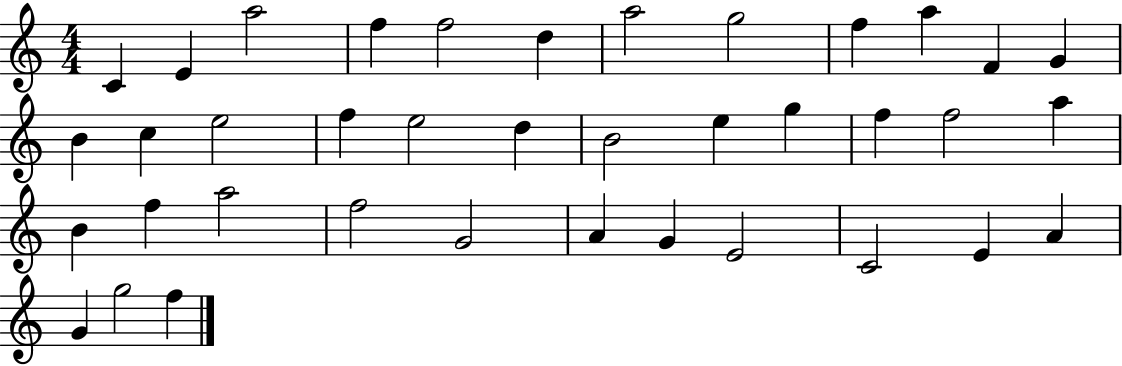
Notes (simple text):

C4/q E4/q A5/h F5/q F5/h D5/q A5/h G5/h F5/q A5/q F4/q G4/q B4/q C5/q E5/h F5/q E5/h D5/q B4/h E5/q G5/q F5/q F5/h A5/q B4/q F5/q A5/h F5/h G4/h A4/q G4/q E4/h C4/h E4/q A4/q G4/q G5/h F5/q